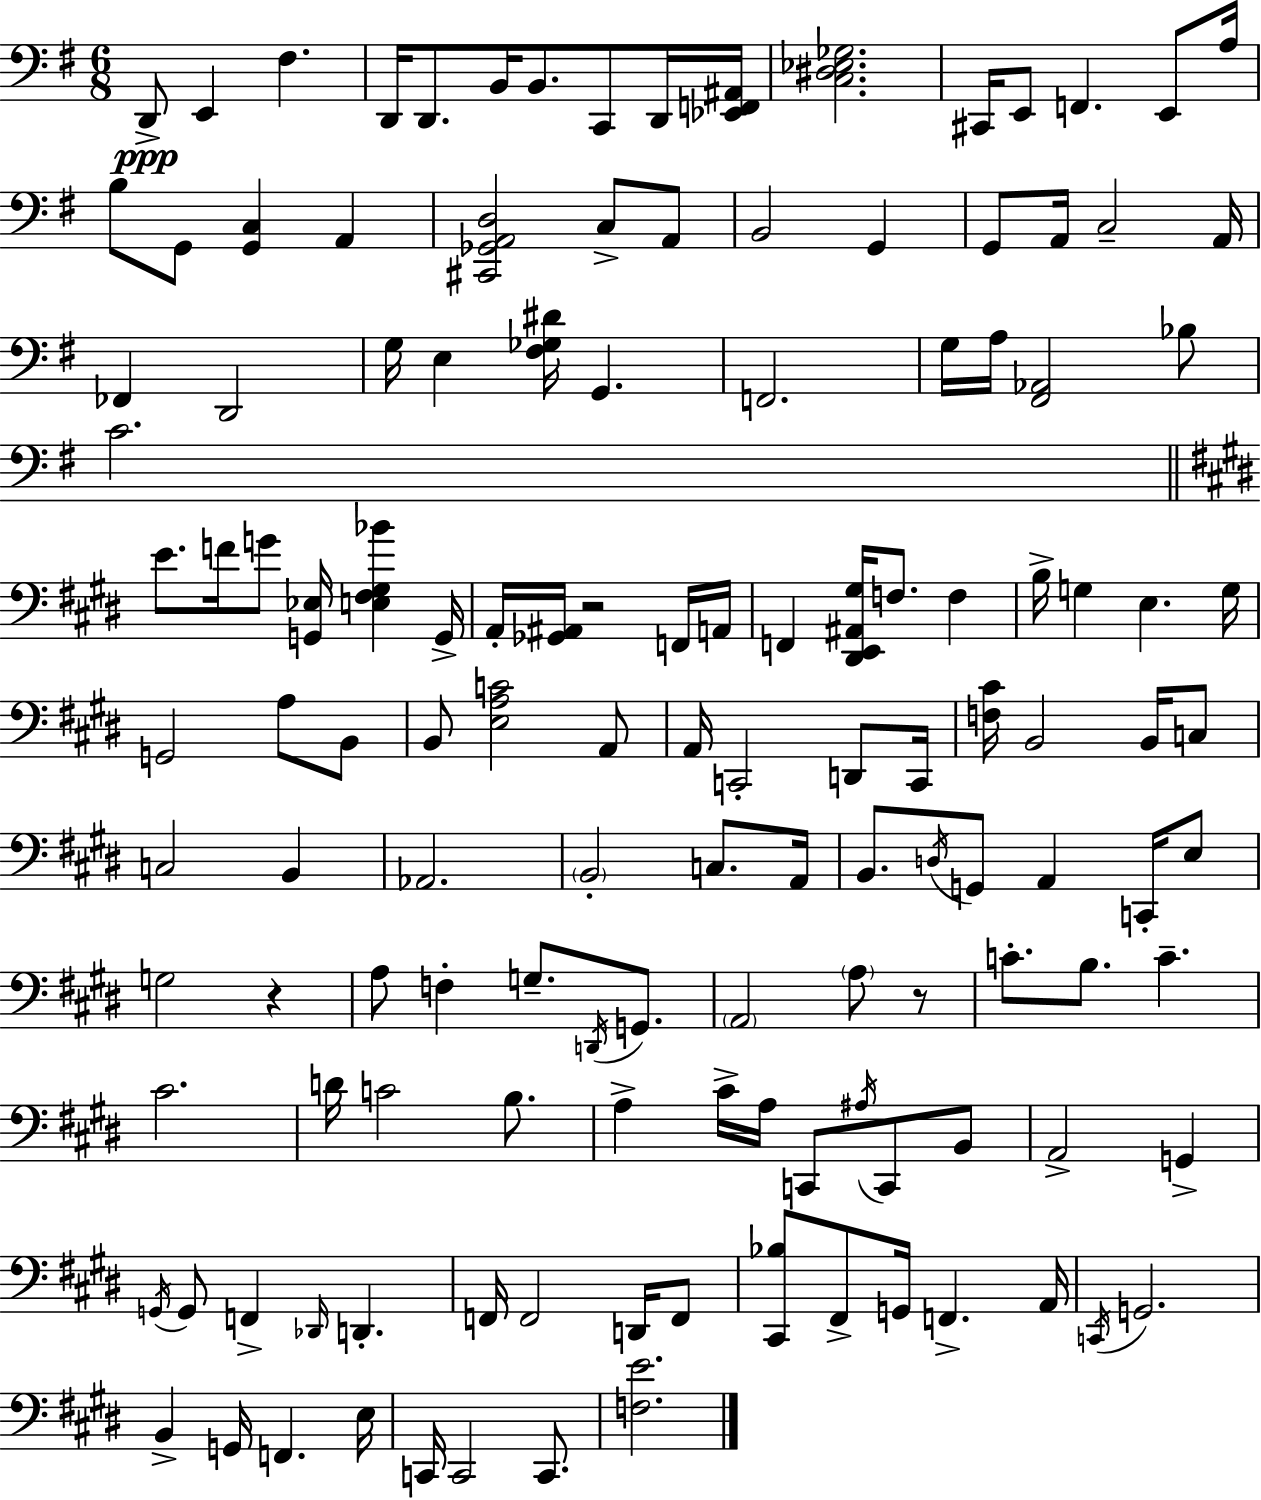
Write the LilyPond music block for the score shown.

{
  \clef bass
  \numericTimeSignature
  \time 6/8
  \key g \major
  d,8->\ppp e,4 fis4. | d,16 d,8. b,16 b,8. c,8 d,16 <ees, f, ais,>16 | <c dis ees ges>2. | cis,16 e,8 f,4. e,8 a16 | \break b8 g,8 <g, c>4 a,4 | <cis, ges, a, d>2 c8-> a,8 | b,2 g,4 | g,8 a,16 c2-- a,16 | \break fes,4 d,2 | g16 e4 <fis ges dis'>16 g,4. | f,2. | g16 a16 <fis, aes,>2 bes8 | \break c'2. | \bar "||" \break \key e \major e'8. f'16 g'8 <g, ees>16 <e fis gis bes'>4 g,16-> | a,16-. <ges, ais,>16 r2 f,16 a,16 | f,4 <dis, e, ais, gis>16 f8. f4 | b16-> g4 e4. g16 | \break g,2 a8 b,8 | b,8 <e a c'>2 a,8 | a,16 c,2-. d,8 c,16 | <f cis'>16 b,2 b,16 c8 | \break c2 b,4 | aes,2. | \parenthesize b,2-. c8. a,16 | b,8. \acciaccatura { d16 } g,8 a,4 c,16-. e8 | \break g2 r4 | a8 f4-. g8.-- \acciaccatura { d,16 } g,8. | \parenthesize a,2 \parenthesize a8 r8 | c'8.-. b8. c'4.-- | \break cis'2. | d'16 c'2 b8. | a4-> cis'16-> a16 c,8 \acciaccatura { ais16 } c,8 b,8 | a,2-> g,4-> | \break \acciaccatura { g,16 } g,8 f,4-> \grace { des,16 } d,4.-. | f,16 f,2 d,16 f,8 | <cis, bes>8 fis,8-> g,16 f,4.-> a,16 | \acciaccatura { c,16 } g,2. | \break b,4-> g,16 f,4. e16 | c,16 c,2 c,8. | <f e'>2. | \bar "|."
}